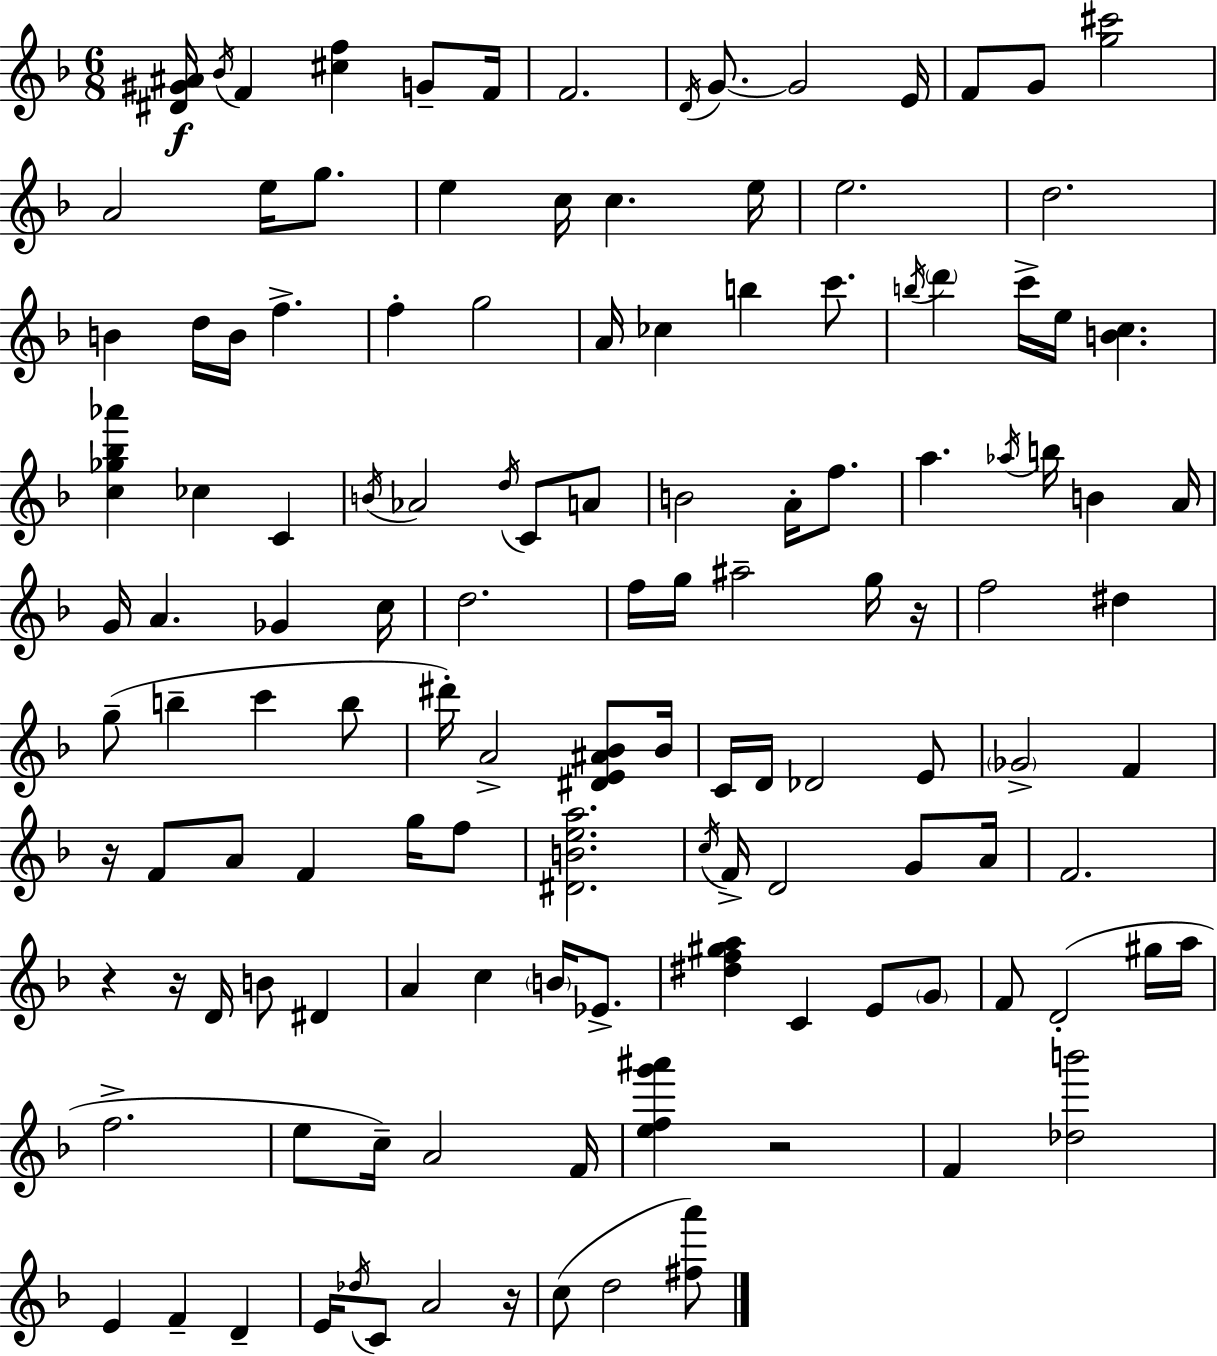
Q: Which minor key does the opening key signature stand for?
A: D minor